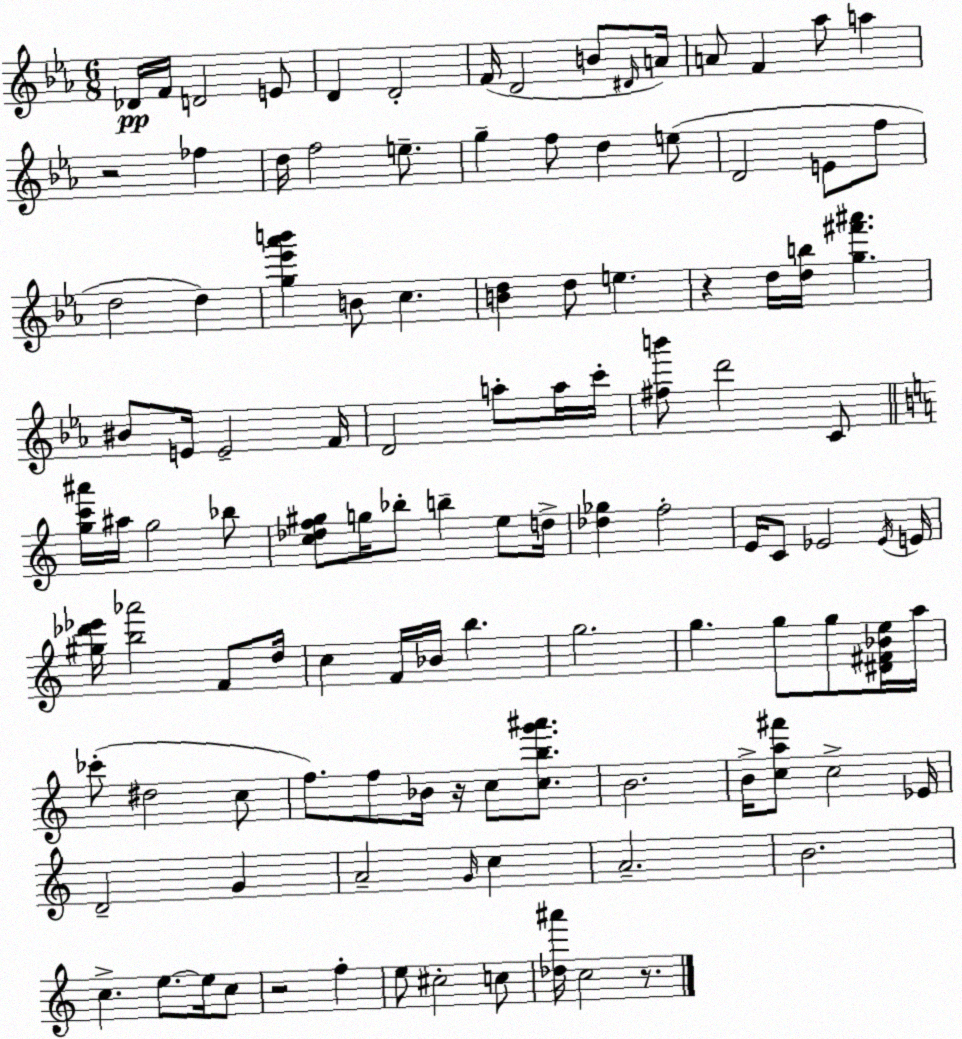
X:1
T:
M:6/8
L:1/8
K:Eb
!pp!_D/2 F/2 =D4 =E | D2 .D4 | (F/2 D4 =B {^D/2} =A/2) | =A F2 _a =a2 |
z4 _f2 | d/2 f4 !tenuto!=e3/2 | !tenuto!g2 f d2 (=e | D4 =E f |
d4 d2) | [ge'a'=b']2 =B c3 | [=Bd]2 d =e3 | z2 d/2 [d=b]/2 [g^f'^a']3 |
^B =E/2 !tenuto!=E4 F/2 | D4 .=a =a/2 .c'/2 | [^f=b'] d'4 C ||
K:Am
[gc'^a']/2 ^a/2 g4 _b | [c_df^g] =g/2 ._b !tenuto!=b2 e !accent!=d/2 | [_d_g]2 .f4 | E/2 C _E4 {/_E/2} =E/2 |
[^g_d'_e']/2 [b_a']4 F =d/2 | c2 F/2 _B/2 =b3 | g6 | g3 g g [^D^F_Be]/2 a/2 |
(._c' ^d4 =c | f3/2) f _B/2 z/2 c [c=bg'^a']3/2 | B6 | !accent!B/2 [ca^f'] !accent!c4 _E/2 |
!tenuto!D4 G2 | !tenuto!A4 {G/2} c2 | !tenuto!A6 | B6 |
!accent!c3 e3/2- e/2 c | z4 .f2 | e .^c4 =c | [_d^a']/2 c4 z3/2 |]